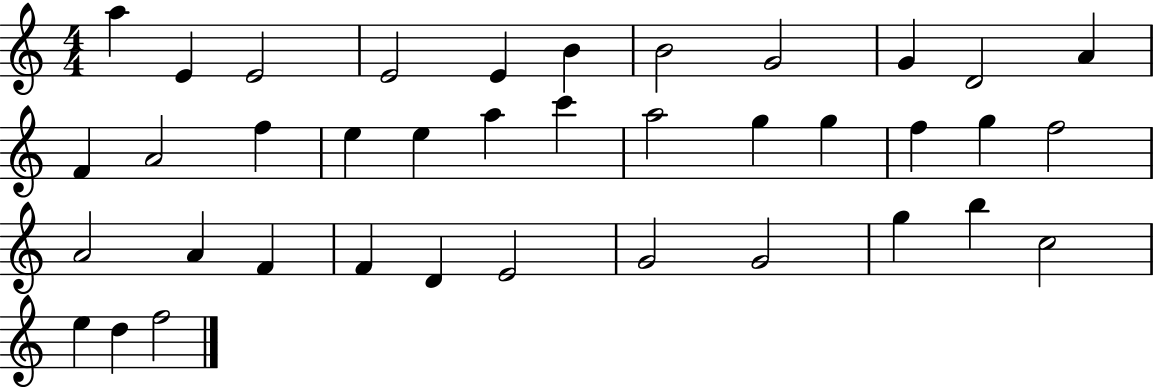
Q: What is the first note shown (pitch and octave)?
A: A5